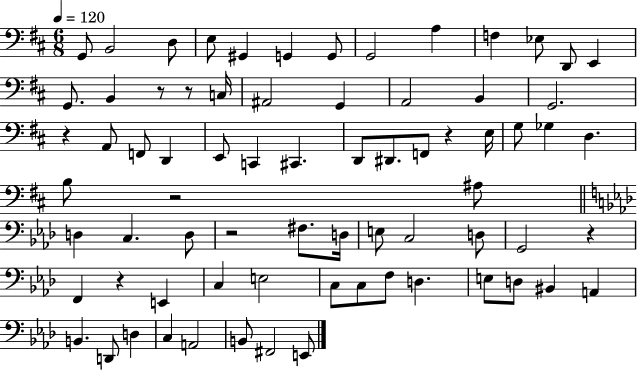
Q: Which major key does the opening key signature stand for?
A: D major